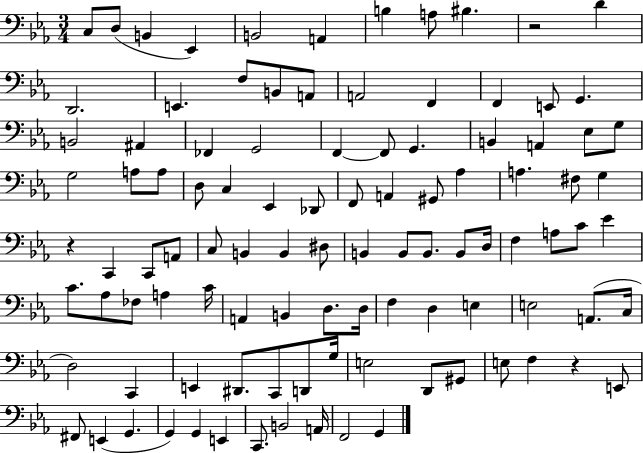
C3/e D3/e B2/q Eb2/q B2/h A2/q B3/q A3/e B#3/q. R/h D4/q D2/h. E2/q. F3/e B2/e A2/e A2/h F2/q F2/q E2/e G2/q. B2/h A#2/q Fb2/q G2/h F2/q F2/e G2/q. B2/q A2/q Eb3/e G3/e G3/h A3/e A3/e D3/e C3/q Eb2/q Db2/e F2/e A2/q G#2/e Ab3/q A3/q. F#3/e G3/q R/q C2/q C2/e A2/e C3/e B2/q B2/q D#3/e B2/q B2/e B2/e. B2/e D3/s F3/q A3/e C4/e Eb4/q C4/e. Ab3/e Fb3/e A3/q C4/s A2/q B2/q D3/e. D3/s F3/q D3/q E3/q E3/h A2/e. C3/s D3/h C2/q E2/q D#2/e. C2/e D2/e G3/s E3/h D2/e G#2/e E3/e F3/q R/q E2/e F#2/e E2/q G2/q. G2/q G2/q E2/q C2/e. B2/h A2/s F2/h G2/q